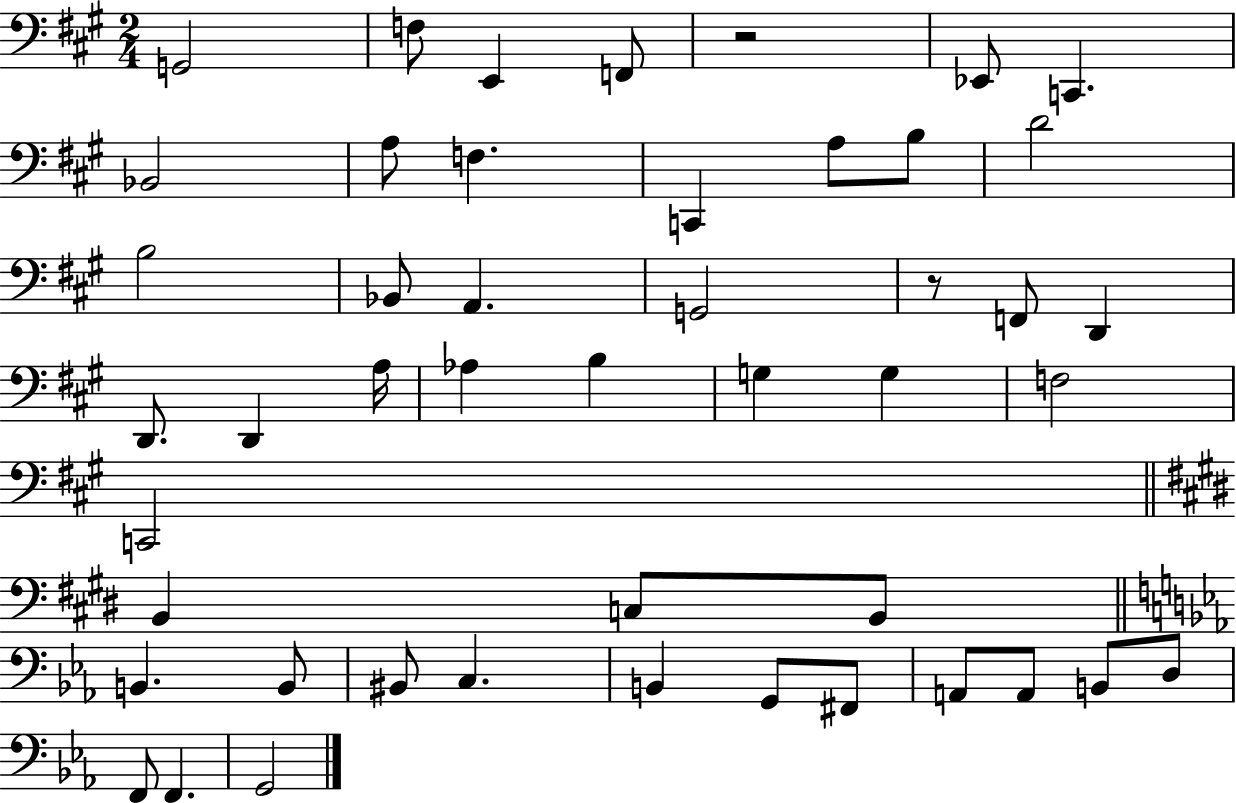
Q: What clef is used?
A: bass